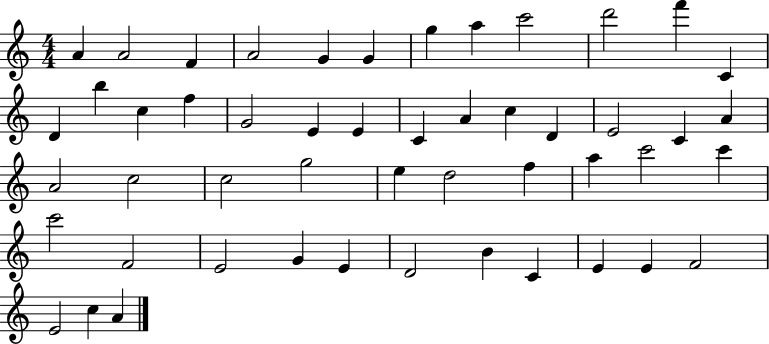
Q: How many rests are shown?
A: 0